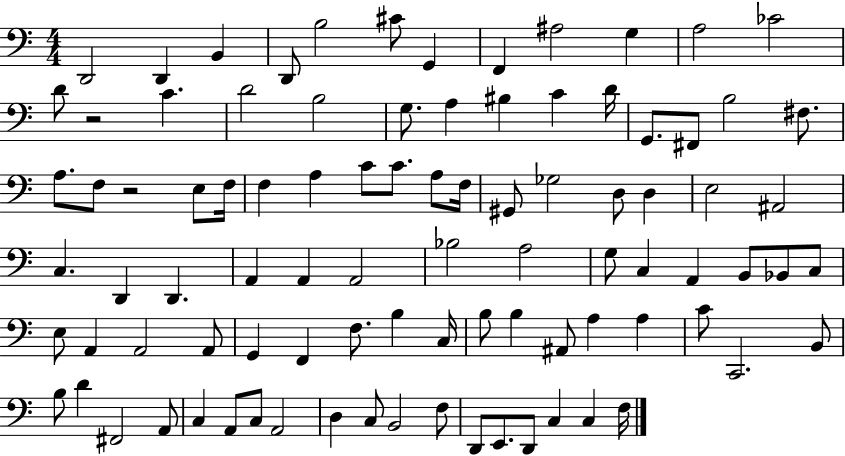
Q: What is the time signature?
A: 4/4